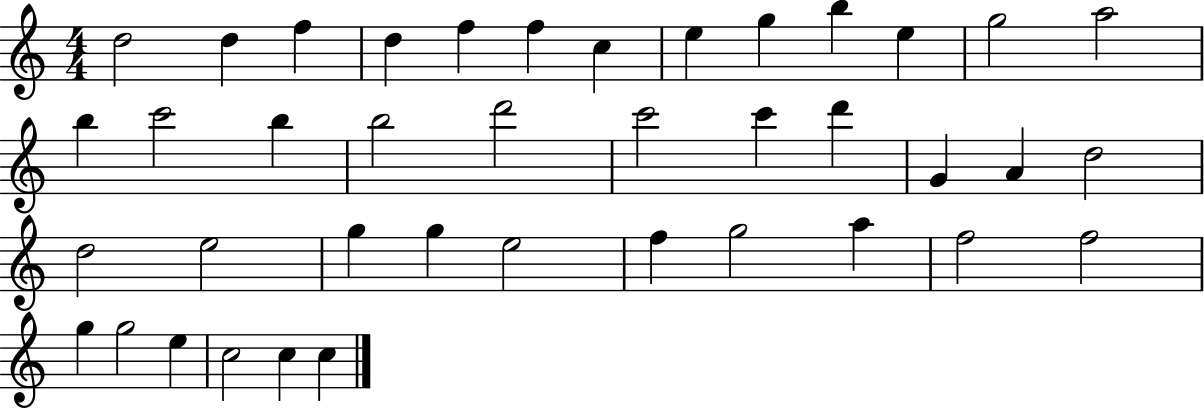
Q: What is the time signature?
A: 4/4